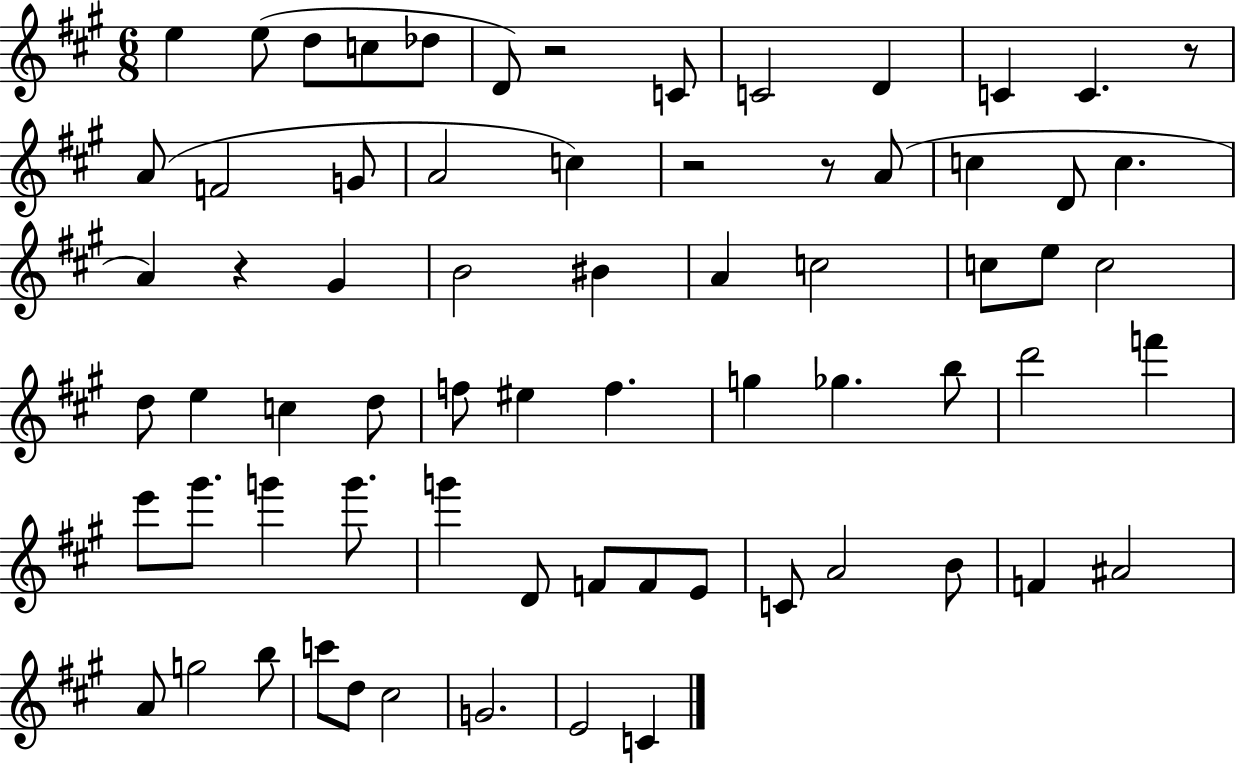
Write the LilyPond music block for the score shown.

{
  \clef treble
  \numericTimeSignature
  \time 6/8
  \key a \major
  e''4 e''8( d''8 c''8 des''8 | d'8) r2 c'8 | c'2 d'4 | c'4 c'4. r8 | \break a'8( f'2 g'8 | a'2 c''4) | r2 r8 a'8( | c''4 d'8 c''4. | \break a'4) r4 gis'4 | b'2 bis'4 | a'4 c''2 | c''8 e''8 c''2 | \break d''8 e''4 c''4 d''8 | f''8 eis''4 f''4. | g''4 ges''4. b''8 | d'''2 f'''4 | \break e'''8 gis'''8. g'''4 g'''8. | g'''4 d'8 f'8 f'8 e'8 | c'8 a'2 b'8 | f'4 ais'2 | \break a'8 g''2 b''8 | c'''8 d''8 cis''2 | g'2. | e'2 c'4 | \break \bar "|."
}